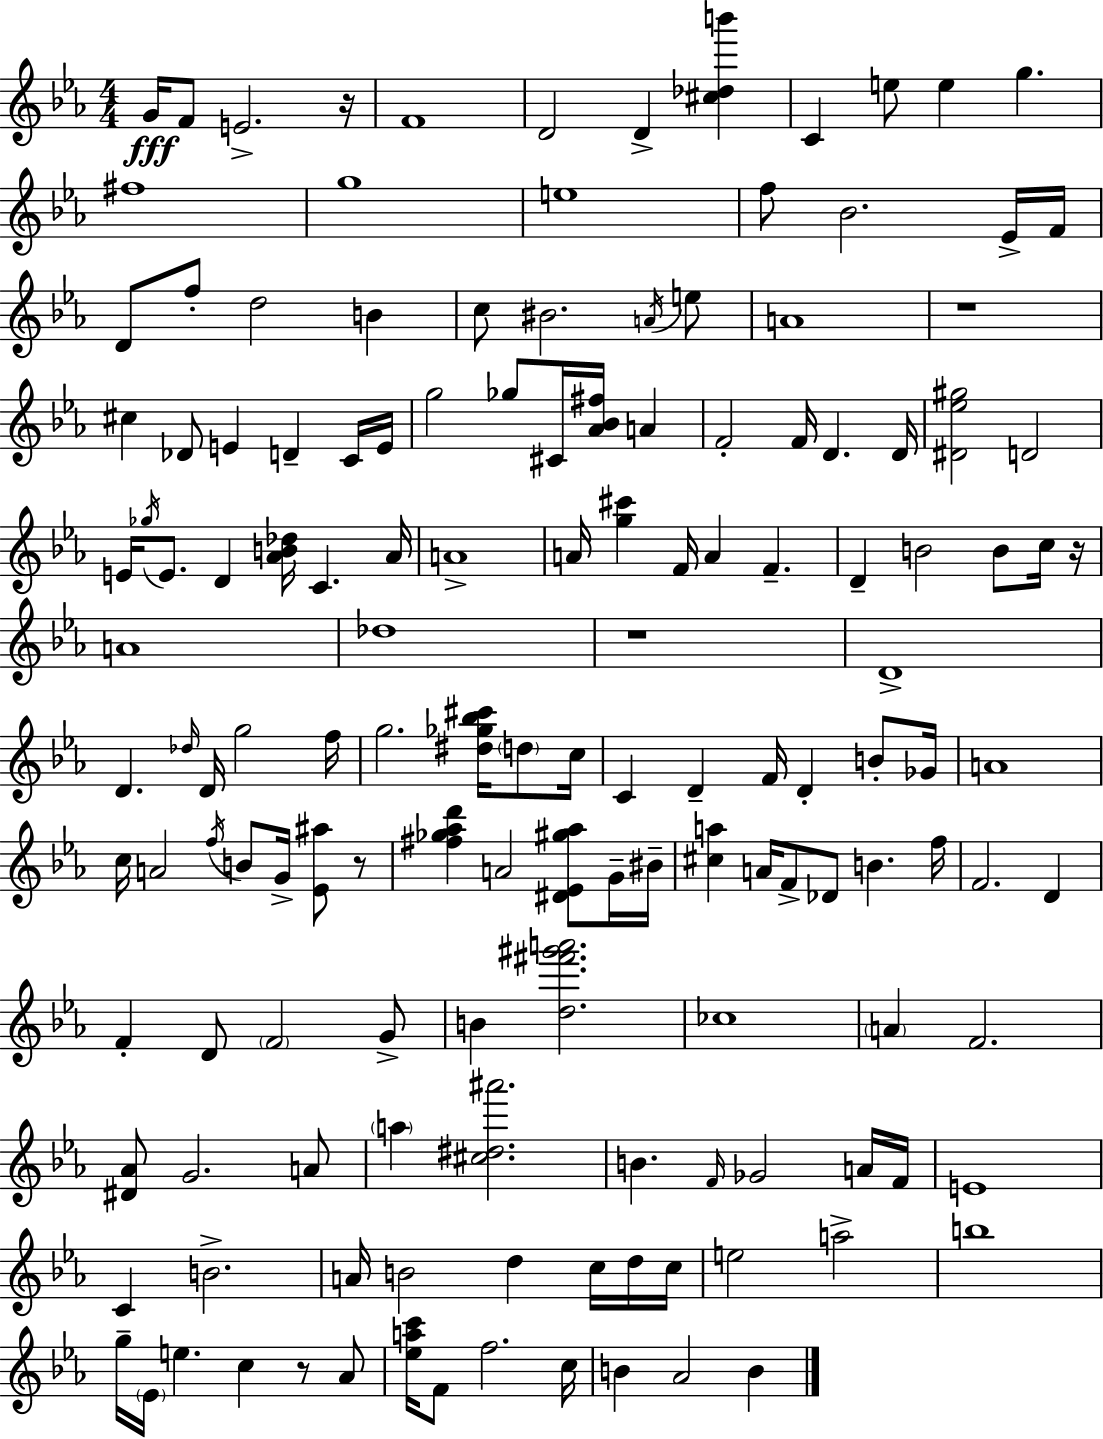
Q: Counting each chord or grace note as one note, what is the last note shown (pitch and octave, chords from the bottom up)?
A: B4